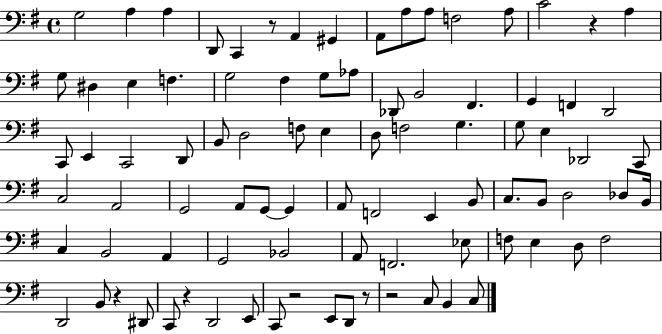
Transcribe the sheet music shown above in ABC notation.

X:1
T:
M:C
L:1/8
K:G clef=bass
G,4 A,2 A,2 | D,, C,,2 z A,,2 ^G,,2 | A,, A, A, =F,4 A, | C4 z2 A,2 |
G, ^D,2 E,2 =F,3 | G,4 F,2 G, _A, | _D,, B,,4 F,,3 | G,,2 =F,,2 D,,4 |
C,, E,,2 C,,4 D,, | B,, D,4 =F, E,2 | D, =F,4 G,3 | G, E,2 _D,,4 C,, |
C,4 A,,4 | G,,4 A,, G,,- G,,2 | A,, =F,,4 E,,2 B,, | C,3/2 B,, D,4 _D, B,,/2 |
C,2 B,,4 A,,2 | G,,4 _B,,4 | A,, =F,,6 _E, | =F, E,2 D, =F,4 |
D,,4 B,, z2 ^D,, | C,, z2 D,,4 E,, | C,, z4 E,, D,, z | z4 C, B,,2 C, |]